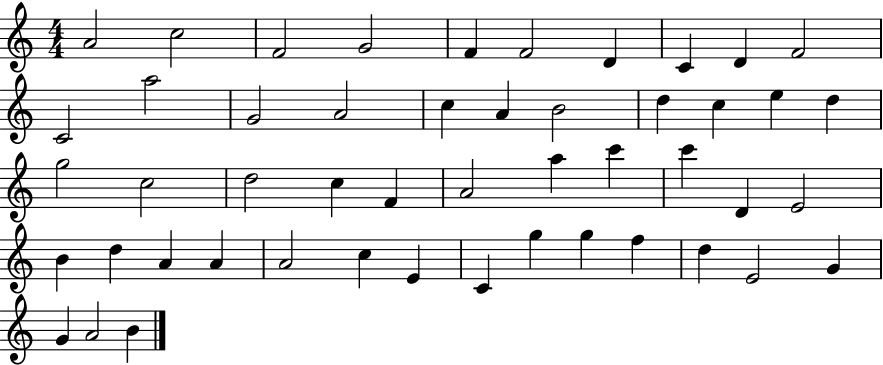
{
  \clef treble
  \numericTimeSignature
  \time 4/4
  \key c \major
  a'2 c''2 | f'2 g'2 | f'4 f'2 d'4 | c'4 d'4 f'2 | \break c'2 a''2 | g'2 a'2 | c''4 a'4 b'2 | d''4 c''4 e''4 d''4 | \break g''2 c''2 | d''2 c''4 f'4 | a'2 a''4 c'''4 | c'''4 d'4 e'2 | \break b'4 d''4 a'4 a'4 | a'2 c''4 e'4 | c'4 g''4 g''4 f''4 | d''4 e'2 g'4 | \break g'4 a'2 b'4 | \bar "|."
}